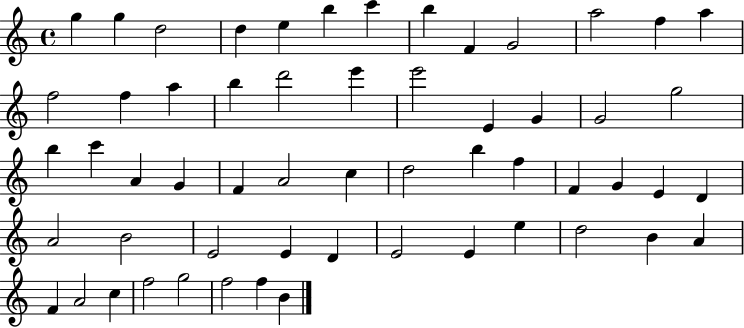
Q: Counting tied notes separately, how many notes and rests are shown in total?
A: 57